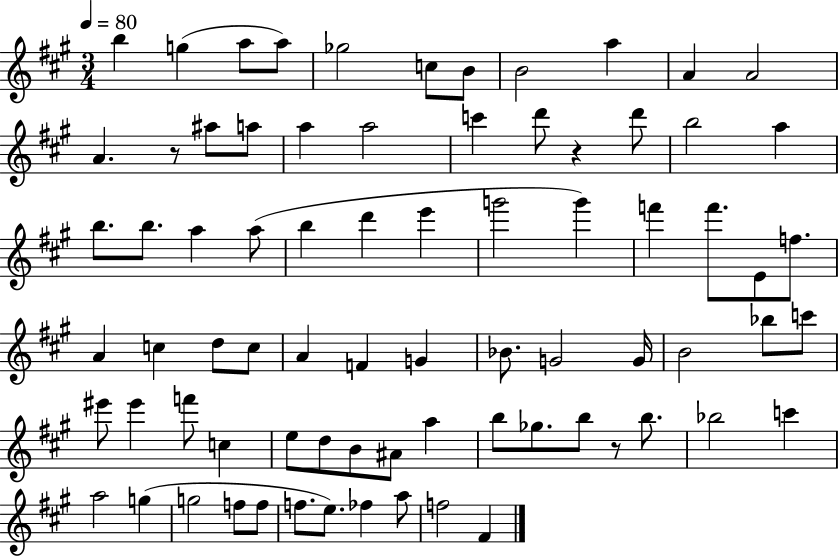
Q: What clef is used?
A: treble